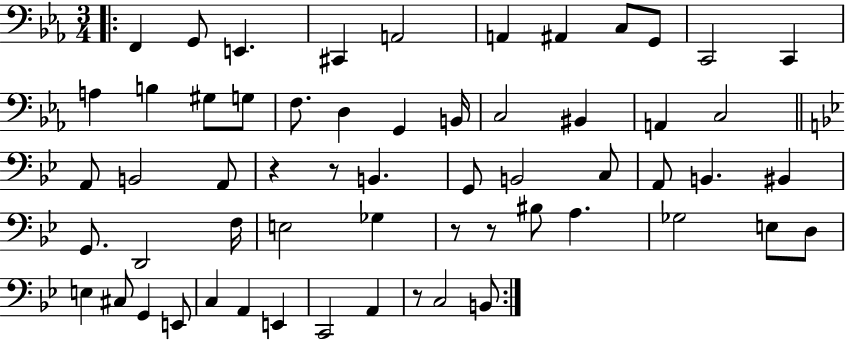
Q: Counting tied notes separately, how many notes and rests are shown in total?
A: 59